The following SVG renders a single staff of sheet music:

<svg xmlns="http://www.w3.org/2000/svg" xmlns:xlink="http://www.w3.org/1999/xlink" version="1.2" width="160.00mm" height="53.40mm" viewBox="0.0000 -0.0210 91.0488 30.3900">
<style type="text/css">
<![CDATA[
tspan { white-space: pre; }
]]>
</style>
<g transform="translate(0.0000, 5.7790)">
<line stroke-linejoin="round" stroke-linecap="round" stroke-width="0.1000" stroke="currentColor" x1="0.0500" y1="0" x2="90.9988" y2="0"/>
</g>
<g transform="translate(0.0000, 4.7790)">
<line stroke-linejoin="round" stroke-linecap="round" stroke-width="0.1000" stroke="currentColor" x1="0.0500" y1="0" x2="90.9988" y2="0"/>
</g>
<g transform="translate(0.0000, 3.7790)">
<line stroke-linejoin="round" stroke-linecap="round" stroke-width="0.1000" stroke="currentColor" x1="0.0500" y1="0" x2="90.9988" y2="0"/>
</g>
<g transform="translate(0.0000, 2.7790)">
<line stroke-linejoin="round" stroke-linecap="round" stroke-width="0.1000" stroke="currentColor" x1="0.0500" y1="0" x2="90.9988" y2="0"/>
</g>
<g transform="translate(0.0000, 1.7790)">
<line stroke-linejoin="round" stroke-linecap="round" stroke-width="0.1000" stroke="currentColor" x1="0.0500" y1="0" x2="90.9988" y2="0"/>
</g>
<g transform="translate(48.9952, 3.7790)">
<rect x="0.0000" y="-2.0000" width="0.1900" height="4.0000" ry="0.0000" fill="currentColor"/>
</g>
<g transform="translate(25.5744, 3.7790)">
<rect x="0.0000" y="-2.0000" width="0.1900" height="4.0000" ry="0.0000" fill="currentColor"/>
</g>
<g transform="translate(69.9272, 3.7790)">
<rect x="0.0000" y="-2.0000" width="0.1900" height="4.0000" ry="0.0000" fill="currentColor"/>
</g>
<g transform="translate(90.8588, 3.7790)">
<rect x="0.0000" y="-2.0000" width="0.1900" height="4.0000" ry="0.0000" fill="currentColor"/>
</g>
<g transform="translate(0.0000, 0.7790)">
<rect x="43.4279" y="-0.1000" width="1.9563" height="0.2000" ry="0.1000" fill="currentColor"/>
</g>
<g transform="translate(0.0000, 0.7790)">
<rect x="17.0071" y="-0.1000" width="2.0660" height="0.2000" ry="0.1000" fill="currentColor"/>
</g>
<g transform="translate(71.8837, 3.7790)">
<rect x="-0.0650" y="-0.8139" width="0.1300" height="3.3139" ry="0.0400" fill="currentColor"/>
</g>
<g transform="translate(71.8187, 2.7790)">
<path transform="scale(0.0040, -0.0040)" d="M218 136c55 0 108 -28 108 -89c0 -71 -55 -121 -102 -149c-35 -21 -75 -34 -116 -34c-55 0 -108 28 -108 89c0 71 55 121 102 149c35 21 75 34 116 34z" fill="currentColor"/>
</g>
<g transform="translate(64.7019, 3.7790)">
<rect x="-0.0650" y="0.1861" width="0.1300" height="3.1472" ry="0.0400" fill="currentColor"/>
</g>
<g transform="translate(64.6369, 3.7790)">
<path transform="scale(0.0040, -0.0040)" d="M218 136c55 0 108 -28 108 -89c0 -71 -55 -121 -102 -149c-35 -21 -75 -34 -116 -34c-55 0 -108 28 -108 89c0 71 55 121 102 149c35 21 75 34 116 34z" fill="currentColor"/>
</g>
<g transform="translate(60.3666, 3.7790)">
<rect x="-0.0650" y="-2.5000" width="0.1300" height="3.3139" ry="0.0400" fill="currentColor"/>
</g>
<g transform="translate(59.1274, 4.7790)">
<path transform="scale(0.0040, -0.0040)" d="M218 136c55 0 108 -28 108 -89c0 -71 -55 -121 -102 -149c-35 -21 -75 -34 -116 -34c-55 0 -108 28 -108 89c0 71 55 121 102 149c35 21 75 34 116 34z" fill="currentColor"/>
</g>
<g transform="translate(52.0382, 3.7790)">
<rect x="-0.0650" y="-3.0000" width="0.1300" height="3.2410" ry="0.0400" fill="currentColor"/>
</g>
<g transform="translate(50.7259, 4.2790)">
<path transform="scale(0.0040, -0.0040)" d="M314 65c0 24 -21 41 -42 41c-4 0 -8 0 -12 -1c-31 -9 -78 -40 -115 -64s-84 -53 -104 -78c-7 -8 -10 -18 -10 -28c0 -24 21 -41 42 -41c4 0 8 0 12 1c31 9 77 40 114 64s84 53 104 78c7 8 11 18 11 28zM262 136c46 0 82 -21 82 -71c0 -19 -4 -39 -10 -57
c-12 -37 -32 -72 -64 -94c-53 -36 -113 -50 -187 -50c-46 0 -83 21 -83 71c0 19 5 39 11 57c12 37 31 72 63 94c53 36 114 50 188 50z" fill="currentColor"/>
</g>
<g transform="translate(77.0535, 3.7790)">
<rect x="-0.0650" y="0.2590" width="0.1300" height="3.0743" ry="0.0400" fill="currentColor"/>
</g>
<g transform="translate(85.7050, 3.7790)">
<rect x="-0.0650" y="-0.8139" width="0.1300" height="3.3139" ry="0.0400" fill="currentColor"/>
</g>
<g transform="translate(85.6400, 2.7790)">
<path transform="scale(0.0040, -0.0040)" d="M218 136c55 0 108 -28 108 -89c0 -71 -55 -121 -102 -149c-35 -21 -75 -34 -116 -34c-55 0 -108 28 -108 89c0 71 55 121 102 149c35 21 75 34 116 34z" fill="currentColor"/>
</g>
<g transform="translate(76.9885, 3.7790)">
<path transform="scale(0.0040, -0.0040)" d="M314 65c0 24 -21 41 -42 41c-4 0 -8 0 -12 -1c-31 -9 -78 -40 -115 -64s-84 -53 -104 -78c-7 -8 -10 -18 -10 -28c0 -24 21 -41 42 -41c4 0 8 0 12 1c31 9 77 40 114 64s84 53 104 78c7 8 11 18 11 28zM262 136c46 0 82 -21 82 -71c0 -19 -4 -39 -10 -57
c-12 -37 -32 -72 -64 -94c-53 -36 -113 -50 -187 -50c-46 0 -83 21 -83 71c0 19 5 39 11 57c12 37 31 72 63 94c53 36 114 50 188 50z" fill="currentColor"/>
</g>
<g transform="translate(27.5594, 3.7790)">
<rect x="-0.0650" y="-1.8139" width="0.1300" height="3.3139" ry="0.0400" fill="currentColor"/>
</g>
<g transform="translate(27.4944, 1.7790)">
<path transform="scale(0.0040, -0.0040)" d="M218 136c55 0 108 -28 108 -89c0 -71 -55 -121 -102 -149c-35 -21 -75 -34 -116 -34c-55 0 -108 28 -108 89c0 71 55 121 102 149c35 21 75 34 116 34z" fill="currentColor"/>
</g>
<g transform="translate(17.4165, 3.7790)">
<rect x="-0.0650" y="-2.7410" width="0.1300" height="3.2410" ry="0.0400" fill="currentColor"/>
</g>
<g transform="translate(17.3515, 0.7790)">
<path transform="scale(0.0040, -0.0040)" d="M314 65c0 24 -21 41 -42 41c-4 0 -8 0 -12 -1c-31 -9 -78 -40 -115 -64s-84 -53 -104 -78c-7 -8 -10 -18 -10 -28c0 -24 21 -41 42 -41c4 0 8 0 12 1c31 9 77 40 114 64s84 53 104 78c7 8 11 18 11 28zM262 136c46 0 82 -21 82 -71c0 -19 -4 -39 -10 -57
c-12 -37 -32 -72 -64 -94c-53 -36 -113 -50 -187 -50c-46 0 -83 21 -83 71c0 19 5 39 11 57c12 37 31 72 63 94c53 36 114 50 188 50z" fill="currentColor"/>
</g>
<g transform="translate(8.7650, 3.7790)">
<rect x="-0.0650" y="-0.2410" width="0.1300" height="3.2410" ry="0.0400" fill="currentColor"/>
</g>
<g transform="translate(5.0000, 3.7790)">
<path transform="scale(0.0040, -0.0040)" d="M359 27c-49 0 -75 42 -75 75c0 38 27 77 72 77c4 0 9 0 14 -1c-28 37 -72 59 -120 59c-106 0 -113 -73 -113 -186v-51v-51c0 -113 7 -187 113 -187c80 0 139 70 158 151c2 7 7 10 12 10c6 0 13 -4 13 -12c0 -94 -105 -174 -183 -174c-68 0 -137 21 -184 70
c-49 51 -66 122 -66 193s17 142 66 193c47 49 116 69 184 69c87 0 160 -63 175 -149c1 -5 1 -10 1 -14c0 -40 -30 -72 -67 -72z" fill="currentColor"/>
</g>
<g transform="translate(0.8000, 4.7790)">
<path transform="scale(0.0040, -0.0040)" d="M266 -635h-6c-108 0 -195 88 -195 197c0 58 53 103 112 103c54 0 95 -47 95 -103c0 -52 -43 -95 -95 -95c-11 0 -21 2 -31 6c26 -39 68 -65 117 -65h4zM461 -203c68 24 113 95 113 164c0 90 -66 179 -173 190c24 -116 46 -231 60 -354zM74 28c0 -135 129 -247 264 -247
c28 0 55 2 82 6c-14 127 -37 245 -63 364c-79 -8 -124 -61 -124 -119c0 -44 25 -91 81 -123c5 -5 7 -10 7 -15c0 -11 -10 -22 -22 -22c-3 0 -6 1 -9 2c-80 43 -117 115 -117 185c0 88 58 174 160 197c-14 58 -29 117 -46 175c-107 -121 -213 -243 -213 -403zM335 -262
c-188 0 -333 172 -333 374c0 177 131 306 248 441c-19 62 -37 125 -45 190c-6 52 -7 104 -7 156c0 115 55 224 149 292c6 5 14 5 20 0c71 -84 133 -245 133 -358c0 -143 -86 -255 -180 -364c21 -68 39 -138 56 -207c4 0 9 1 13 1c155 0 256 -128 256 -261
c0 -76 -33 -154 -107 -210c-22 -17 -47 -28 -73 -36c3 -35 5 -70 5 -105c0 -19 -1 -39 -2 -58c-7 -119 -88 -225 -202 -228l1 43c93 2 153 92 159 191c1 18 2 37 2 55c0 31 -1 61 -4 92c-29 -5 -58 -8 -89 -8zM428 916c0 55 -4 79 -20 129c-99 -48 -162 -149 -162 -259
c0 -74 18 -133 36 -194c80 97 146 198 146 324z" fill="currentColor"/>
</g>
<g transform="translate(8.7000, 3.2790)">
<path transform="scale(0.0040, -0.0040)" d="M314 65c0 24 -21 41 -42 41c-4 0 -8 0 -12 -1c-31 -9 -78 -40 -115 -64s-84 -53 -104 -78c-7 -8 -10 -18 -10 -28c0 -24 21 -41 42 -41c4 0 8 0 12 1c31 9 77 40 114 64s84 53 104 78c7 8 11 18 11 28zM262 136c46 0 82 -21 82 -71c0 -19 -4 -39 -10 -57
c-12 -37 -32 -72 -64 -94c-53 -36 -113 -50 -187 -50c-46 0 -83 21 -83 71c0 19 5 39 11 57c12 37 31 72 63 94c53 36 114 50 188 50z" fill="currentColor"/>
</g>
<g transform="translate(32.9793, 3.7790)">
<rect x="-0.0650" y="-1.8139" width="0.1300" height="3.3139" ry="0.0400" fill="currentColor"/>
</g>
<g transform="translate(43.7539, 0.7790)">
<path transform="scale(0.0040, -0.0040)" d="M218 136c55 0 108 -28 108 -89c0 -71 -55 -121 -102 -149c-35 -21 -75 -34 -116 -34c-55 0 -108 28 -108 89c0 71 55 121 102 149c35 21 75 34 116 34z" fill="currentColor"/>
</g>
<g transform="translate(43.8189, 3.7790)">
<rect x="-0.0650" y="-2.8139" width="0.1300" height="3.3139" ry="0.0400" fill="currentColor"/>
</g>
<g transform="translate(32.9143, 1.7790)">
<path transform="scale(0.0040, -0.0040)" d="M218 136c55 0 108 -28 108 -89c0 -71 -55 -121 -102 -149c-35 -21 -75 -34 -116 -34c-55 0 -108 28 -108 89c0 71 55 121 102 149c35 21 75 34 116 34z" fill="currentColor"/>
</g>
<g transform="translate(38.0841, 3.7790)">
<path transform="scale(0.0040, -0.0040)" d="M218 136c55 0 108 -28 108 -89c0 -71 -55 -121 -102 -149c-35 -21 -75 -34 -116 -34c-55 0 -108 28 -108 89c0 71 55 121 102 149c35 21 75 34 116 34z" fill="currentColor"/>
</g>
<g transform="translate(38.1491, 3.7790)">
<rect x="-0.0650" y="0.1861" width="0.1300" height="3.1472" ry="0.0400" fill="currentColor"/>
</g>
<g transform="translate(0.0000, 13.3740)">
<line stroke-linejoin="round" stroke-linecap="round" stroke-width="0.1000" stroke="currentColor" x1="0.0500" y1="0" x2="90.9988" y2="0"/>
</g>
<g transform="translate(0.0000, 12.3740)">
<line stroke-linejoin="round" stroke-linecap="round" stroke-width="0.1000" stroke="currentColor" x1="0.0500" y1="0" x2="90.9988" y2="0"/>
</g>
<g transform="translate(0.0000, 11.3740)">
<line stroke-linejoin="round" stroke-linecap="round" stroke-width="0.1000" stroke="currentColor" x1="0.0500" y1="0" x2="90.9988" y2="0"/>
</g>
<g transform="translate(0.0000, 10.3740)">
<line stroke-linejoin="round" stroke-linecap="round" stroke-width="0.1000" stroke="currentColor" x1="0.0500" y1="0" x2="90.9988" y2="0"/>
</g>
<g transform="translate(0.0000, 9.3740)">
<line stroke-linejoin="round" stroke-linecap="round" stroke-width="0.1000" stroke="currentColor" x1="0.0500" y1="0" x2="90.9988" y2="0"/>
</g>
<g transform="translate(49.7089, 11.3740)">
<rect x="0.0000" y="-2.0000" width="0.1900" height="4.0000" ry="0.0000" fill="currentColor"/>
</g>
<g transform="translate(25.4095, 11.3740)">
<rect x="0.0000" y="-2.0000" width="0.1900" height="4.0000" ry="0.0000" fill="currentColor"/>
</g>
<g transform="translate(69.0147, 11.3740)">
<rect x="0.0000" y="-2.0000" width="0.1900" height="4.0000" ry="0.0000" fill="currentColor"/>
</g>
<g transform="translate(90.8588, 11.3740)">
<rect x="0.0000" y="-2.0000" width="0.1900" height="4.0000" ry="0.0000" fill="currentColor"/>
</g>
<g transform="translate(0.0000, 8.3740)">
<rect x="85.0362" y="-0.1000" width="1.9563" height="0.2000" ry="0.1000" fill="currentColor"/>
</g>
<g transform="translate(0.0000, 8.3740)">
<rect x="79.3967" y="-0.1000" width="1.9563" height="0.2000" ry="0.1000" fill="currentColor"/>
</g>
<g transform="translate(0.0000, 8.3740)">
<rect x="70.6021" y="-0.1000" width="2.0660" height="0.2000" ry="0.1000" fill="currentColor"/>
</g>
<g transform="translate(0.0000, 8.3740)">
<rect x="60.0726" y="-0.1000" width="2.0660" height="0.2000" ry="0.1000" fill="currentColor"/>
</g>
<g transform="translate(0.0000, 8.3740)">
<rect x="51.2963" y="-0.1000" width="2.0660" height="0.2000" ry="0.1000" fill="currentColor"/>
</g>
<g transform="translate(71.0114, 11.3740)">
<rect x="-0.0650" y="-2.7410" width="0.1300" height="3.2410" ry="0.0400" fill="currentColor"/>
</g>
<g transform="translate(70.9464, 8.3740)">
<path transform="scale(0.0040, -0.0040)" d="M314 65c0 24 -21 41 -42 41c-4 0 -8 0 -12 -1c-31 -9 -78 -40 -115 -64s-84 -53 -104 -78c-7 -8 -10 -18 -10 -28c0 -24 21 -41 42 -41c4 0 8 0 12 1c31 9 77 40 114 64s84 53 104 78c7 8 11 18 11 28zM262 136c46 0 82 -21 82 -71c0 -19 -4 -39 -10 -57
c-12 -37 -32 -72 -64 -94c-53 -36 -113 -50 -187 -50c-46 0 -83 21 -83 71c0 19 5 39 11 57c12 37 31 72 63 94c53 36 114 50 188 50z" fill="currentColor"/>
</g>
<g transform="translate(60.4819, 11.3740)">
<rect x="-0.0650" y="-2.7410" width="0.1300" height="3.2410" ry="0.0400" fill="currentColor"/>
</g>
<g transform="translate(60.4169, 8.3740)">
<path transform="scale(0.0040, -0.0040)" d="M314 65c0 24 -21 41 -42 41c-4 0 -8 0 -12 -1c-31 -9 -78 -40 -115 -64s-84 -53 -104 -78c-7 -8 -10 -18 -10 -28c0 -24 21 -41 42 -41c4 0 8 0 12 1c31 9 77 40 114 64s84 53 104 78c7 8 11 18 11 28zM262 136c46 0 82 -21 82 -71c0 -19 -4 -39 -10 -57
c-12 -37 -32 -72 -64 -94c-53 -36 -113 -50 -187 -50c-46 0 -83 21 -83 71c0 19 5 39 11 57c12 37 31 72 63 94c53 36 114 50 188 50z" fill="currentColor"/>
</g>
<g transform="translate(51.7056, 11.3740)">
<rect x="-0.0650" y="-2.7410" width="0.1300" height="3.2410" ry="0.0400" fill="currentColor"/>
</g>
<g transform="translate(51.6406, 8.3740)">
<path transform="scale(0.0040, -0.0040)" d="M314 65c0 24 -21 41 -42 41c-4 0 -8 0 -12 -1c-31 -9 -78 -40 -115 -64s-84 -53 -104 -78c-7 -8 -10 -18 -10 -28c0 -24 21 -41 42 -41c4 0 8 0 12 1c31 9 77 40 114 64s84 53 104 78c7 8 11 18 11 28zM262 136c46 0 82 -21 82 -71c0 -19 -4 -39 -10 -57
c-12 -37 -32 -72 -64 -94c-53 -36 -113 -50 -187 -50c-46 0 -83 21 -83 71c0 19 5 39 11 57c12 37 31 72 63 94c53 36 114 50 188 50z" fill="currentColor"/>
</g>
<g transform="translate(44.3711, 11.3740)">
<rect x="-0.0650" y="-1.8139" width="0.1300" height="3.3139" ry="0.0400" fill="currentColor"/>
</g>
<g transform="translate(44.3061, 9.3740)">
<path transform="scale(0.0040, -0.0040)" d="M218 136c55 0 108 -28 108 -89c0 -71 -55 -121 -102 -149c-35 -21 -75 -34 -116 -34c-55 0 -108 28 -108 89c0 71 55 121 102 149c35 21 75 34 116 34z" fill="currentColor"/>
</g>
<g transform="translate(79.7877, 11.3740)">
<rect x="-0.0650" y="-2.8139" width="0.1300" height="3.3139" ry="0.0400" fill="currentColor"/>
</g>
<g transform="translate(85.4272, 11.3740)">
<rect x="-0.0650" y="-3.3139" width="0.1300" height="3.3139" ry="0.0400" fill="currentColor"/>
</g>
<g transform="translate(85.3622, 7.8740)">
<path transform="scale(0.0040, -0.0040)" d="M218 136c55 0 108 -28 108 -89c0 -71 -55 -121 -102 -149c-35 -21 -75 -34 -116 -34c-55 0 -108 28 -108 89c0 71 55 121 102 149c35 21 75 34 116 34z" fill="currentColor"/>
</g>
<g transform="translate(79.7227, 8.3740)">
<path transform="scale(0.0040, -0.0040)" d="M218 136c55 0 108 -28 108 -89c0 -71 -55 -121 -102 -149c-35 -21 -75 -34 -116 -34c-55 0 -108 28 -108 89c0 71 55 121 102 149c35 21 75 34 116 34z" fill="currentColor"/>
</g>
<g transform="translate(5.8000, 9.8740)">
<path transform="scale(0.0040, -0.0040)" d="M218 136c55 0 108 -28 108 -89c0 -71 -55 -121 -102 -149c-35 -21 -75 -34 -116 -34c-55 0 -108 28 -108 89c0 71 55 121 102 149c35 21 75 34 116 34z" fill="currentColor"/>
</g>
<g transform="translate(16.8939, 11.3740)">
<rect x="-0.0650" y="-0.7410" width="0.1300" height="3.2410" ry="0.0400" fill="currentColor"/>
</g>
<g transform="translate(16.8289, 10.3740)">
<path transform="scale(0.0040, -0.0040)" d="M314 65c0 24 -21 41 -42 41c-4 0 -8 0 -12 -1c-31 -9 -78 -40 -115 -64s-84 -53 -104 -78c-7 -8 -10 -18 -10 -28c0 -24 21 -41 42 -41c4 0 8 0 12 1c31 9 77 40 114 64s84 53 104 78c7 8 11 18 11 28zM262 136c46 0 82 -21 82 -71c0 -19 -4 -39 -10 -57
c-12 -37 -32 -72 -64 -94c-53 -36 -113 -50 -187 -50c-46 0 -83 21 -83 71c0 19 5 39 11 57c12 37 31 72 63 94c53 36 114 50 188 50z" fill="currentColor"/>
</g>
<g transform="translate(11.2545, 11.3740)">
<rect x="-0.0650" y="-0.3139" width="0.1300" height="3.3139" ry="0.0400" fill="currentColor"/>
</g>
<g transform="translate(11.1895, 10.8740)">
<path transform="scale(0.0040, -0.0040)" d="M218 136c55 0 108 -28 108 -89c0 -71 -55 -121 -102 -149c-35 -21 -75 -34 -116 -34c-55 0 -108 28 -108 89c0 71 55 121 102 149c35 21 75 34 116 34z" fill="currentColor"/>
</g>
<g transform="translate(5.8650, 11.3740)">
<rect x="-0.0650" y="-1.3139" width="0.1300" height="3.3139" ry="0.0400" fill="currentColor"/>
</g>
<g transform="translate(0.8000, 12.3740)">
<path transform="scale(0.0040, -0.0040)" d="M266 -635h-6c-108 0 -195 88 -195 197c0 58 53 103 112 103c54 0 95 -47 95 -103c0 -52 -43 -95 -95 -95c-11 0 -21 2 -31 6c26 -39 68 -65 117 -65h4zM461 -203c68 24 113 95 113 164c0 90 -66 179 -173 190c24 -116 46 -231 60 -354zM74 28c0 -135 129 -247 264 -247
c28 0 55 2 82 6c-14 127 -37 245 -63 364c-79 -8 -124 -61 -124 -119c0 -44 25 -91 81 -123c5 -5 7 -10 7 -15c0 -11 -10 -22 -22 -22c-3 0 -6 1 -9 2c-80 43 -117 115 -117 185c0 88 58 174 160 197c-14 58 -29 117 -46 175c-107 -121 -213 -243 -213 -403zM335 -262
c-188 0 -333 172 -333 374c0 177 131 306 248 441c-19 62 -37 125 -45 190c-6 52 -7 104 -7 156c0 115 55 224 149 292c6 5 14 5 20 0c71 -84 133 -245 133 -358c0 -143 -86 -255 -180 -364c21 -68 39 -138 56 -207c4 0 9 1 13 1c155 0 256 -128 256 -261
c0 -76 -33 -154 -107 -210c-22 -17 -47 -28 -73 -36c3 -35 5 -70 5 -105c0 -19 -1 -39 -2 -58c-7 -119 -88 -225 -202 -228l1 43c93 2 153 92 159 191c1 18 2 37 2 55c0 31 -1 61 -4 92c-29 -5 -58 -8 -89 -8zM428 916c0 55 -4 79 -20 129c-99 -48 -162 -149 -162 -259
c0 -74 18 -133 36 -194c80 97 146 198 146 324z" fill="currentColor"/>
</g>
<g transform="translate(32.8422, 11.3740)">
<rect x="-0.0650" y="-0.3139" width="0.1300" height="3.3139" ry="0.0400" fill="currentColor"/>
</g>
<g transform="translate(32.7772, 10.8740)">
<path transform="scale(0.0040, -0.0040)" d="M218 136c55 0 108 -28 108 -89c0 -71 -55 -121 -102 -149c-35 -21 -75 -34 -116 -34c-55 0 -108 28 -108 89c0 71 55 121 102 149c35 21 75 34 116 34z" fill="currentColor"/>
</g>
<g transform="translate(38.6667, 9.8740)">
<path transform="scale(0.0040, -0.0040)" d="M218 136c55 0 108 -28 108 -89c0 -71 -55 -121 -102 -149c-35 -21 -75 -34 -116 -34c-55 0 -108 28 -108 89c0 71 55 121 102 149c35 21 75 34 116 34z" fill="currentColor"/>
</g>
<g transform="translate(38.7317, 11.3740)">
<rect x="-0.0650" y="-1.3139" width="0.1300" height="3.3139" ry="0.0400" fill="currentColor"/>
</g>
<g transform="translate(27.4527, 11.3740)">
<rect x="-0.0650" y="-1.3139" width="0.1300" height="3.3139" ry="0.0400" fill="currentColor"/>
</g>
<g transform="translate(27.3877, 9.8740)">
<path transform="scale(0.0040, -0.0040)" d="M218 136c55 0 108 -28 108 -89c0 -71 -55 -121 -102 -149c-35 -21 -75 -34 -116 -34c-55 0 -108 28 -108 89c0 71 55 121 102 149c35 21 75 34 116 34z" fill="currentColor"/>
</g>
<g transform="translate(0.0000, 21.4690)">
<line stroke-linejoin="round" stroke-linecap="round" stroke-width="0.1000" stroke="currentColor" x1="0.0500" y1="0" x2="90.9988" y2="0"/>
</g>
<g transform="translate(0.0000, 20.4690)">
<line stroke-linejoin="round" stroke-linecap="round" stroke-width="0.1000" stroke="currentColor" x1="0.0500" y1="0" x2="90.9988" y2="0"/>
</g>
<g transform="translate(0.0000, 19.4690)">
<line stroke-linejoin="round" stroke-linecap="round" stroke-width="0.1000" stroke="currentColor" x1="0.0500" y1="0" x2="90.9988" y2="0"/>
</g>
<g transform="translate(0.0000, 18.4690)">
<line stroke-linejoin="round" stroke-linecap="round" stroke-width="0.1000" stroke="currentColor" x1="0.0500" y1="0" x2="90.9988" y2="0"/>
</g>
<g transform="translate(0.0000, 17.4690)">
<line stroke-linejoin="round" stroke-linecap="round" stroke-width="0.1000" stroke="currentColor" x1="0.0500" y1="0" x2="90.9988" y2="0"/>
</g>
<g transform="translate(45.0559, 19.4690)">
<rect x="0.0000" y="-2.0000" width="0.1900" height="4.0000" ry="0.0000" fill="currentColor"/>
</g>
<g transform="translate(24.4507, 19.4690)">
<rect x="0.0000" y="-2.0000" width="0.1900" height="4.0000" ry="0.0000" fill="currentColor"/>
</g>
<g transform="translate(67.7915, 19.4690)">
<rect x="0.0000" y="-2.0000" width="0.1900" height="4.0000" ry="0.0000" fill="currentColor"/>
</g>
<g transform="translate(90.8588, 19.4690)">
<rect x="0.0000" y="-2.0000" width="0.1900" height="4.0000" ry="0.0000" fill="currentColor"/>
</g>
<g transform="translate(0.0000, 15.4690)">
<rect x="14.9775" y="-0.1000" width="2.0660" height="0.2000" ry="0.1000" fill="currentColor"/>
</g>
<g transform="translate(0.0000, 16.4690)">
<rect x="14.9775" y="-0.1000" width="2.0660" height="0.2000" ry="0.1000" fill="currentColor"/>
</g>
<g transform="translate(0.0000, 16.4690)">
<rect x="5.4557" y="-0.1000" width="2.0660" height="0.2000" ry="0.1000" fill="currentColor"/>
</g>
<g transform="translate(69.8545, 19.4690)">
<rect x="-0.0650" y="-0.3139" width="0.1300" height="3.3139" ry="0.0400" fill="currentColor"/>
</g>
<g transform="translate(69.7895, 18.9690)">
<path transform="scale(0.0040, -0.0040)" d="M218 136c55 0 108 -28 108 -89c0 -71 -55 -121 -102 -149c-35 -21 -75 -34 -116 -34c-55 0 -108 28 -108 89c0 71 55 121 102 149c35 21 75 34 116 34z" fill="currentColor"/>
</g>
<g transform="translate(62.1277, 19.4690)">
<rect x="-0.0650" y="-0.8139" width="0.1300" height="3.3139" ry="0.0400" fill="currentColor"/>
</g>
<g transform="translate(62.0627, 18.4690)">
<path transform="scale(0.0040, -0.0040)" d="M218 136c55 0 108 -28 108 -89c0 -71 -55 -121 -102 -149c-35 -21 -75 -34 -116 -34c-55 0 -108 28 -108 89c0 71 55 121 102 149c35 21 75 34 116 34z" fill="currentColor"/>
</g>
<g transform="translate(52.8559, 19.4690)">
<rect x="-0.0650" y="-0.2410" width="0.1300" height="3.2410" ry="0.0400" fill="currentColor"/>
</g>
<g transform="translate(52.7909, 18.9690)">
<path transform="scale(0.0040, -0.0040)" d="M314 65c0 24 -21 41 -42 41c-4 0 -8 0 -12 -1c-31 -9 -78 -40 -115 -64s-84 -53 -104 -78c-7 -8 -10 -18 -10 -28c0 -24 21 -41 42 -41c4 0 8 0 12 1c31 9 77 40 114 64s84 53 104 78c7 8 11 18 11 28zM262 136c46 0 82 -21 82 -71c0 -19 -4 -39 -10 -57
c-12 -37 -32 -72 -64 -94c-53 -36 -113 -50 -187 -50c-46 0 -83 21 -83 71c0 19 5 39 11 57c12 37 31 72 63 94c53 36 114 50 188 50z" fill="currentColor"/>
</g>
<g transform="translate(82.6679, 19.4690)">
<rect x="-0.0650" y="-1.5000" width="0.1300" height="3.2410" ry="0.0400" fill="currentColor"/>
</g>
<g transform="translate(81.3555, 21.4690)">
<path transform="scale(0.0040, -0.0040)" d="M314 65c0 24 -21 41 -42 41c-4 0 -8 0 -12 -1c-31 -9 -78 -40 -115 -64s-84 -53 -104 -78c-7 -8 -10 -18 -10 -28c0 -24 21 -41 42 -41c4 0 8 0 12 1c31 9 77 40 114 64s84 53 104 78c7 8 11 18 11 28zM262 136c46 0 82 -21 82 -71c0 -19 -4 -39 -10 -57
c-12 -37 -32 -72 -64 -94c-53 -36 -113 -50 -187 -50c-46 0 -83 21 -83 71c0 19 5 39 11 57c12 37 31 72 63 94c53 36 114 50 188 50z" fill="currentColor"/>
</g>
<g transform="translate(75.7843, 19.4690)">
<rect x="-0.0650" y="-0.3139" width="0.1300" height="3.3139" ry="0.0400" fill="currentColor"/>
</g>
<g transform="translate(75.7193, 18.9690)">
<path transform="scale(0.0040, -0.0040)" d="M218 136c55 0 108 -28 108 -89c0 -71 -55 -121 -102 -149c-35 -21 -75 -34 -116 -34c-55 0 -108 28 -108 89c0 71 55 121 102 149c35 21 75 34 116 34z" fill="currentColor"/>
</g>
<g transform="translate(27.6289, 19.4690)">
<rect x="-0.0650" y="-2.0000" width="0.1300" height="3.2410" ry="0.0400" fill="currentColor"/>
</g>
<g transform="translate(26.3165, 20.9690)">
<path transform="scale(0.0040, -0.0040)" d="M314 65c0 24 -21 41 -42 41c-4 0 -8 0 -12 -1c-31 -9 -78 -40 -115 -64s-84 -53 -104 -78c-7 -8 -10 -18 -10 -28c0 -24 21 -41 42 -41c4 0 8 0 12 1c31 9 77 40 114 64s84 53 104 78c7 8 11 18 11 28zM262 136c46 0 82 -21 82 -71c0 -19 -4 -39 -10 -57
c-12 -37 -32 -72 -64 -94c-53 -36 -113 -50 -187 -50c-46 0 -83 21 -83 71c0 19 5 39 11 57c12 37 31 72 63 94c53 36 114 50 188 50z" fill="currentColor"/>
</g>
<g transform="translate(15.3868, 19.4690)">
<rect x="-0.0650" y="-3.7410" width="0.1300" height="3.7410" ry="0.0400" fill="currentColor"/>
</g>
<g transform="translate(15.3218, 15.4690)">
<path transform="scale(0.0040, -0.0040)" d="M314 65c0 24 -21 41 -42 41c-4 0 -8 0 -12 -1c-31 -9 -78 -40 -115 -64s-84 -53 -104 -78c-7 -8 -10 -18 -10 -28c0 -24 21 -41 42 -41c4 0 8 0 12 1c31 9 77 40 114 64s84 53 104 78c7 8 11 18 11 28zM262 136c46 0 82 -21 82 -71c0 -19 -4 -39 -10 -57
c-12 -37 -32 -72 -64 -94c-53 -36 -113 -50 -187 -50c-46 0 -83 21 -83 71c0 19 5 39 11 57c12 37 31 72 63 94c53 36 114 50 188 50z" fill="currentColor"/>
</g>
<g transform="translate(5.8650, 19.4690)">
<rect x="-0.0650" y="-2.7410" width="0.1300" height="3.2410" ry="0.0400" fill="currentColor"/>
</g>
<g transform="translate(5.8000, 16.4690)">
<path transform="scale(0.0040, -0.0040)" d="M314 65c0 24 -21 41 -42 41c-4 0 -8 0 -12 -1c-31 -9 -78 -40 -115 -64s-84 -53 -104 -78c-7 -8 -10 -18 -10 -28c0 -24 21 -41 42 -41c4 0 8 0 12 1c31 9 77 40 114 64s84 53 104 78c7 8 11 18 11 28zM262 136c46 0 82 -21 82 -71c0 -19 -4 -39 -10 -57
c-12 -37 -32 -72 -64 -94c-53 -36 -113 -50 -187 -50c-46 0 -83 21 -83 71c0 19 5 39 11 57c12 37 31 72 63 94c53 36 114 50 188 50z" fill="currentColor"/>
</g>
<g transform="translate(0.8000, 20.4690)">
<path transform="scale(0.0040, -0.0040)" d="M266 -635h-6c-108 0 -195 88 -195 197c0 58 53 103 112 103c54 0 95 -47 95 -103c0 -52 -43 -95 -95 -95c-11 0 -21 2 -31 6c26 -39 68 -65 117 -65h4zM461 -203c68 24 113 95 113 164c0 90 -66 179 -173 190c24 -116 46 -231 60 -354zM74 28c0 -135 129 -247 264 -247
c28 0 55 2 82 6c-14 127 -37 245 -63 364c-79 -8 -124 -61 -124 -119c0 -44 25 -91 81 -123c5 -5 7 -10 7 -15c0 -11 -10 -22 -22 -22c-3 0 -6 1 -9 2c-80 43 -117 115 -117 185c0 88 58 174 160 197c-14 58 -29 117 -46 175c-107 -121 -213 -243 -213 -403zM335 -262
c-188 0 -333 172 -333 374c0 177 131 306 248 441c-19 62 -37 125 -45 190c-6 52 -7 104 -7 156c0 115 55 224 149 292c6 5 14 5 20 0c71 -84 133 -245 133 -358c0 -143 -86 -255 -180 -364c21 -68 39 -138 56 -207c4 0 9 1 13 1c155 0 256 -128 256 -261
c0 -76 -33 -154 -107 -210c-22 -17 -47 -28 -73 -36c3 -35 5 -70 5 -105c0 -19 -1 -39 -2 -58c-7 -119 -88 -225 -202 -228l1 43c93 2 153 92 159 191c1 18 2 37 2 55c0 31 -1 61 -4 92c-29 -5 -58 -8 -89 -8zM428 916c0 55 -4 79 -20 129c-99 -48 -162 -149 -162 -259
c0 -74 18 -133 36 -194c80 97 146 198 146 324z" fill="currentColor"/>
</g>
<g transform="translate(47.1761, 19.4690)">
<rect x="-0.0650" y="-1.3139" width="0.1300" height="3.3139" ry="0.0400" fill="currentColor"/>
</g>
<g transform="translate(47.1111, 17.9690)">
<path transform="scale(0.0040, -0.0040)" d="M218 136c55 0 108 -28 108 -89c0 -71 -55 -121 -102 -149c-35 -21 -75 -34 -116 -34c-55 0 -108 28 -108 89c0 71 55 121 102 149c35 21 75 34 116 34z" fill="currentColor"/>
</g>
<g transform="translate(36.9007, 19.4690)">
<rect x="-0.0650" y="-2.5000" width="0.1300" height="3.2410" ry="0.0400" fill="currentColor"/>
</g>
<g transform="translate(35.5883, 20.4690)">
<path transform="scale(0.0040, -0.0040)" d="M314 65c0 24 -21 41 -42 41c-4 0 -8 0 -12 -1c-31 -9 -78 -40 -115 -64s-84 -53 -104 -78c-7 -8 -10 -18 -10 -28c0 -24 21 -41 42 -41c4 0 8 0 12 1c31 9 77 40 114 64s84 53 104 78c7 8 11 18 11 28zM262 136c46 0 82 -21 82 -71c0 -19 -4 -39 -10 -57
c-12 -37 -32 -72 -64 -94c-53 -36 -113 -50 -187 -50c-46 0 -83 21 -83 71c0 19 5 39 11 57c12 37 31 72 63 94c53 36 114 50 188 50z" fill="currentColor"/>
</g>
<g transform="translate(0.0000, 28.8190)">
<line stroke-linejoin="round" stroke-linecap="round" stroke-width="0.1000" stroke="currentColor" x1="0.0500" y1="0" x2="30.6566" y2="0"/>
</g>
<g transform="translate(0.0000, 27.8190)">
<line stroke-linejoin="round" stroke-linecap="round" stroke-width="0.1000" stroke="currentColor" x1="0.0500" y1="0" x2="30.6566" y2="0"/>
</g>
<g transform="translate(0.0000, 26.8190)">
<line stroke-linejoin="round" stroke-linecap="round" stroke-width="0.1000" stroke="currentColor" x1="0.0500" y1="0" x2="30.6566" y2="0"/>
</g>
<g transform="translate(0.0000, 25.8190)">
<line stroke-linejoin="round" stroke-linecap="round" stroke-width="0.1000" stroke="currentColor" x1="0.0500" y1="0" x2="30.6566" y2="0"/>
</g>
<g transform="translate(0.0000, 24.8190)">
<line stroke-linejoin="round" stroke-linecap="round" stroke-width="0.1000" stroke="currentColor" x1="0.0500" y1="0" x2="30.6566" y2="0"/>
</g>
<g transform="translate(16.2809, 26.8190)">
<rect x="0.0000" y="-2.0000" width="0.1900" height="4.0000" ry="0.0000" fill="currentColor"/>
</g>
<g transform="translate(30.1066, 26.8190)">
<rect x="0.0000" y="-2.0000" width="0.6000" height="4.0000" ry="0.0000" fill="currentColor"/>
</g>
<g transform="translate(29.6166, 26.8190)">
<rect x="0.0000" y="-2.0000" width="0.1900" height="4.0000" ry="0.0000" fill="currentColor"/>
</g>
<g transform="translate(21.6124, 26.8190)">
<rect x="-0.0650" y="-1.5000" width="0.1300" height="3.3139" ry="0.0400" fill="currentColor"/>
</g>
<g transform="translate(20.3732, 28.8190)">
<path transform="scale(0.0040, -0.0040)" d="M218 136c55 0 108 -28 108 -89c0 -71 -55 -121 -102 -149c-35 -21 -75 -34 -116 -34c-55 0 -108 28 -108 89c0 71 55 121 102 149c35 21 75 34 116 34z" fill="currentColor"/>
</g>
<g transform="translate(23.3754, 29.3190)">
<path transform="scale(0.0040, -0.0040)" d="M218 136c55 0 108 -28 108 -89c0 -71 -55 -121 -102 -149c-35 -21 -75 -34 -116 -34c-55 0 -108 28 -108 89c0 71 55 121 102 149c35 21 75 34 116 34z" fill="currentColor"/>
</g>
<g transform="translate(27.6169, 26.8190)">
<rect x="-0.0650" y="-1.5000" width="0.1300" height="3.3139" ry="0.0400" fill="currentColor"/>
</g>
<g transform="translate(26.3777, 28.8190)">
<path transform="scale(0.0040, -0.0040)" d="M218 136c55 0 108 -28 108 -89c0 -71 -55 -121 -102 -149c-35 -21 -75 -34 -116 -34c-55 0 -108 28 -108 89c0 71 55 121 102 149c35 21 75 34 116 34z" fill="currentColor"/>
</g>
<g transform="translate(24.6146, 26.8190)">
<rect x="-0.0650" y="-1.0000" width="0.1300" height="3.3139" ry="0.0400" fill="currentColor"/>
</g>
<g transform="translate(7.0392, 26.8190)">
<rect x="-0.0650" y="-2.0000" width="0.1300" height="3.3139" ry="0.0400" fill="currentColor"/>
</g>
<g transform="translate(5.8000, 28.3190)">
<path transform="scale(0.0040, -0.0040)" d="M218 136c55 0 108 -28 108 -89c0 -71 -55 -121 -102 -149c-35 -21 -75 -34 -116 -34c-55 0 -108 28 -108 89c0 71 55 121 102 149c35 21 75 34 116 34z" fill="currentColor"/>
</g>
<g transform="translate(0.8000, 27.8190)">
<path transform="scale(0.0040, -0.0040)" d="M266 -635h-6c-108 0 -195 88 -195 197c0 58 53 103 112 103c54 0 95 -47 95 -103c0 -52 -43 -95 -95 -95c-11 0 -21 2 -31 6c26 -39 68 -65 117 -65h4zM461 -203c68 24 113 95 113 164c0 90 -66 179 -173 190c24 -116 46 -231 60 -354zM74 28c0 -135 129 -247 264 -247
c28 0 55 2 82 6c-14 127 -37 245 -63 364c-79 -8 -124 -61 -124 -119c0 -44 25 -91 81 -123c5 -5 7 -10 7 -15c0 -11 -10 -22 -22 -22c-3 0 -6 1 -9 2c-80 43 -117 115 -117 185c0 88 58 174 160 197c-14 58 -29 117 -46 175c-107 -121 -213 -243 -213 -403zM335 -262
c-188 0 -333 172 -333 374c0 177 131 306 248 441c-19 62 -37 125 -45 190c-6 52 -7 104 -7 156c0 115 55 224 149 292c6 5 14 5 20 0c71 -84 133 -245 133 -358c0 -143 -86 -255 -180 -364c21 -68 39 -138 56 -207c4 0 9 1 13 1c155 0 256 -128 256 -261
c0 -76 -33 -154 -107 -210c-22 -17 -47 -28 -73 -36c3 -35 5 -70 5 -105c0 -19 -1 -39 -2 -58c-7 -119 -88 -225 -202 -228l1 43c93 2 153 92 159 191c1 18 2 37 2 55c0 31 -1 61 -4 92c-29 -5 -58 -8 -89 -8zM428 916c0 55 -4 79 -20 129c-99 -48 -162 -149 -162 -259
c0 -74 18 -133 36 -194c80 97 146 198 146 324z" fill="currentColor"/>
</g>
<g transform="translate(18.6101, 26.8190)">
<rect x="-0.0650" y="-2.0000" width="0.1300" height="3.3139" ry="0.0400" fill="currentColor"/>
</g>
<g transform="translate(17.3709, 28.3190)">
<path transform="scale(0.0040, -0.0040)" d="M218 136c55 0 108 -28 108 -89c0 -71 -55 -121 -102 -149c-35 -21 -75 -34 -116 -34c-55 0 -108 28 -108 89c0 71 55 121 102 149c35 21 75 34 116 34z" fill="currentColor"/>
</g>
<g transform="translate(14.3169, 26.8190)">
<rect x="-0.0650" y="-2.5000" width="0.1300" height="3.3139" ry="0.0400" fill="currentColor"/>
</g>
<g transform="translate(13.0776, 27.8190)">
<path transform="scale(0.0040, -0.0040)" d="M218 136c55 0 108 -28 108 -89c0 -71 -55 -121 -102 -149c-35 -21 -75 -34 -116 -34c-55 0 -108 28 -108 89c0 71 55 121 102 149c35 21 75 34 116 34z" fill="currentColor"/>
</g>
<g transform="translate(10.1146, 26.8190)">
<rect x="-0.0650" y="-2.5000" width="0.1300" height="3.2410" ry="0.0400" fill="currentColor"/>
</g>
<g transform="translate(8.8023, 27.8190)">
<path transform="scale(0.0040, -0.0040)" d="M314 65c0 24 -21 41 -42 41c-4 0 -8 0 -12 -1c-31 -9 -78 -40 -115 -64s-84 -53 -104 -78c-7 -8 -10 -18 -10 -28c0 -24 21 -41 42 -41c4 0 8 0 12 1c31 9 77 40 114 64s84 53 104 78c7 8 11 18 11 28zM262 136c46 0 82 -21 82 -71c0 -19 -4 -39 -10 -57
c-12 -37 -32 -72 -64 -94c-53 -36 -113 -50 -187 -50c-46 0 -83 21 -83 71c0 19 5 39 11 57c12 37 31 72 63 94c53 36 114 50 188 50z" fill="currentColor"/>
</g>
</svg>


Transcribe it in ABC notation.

X:1
T:
M:C
L:1/8
K:C
c4 a4 | f2 f2 B2 a2 | A4 G2 B2 | d2 B4 d2 |
e2 c2 d4 | e2 c2 e2 f2 | a4 a4 | a4 a2 b2 |
a4 c'4 | F4 G4 | e2 c4 d2 | c2 c2 E4 |
F2 G4 G2 | F2 E2 D2 E2 |]